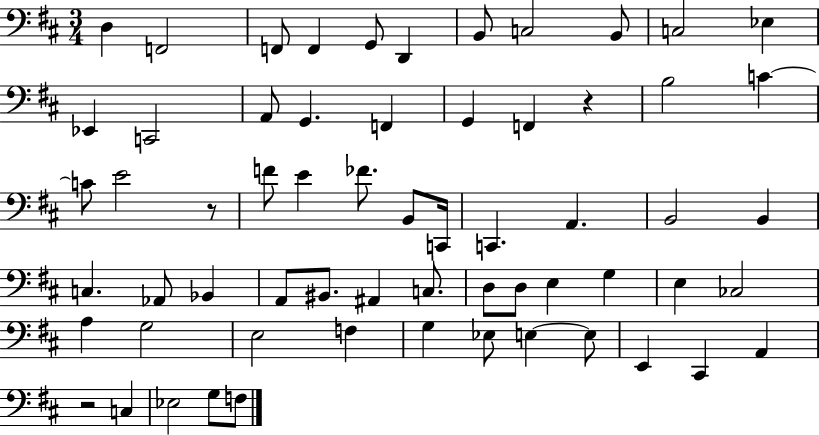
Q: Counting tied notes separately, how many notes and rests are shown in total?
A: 62